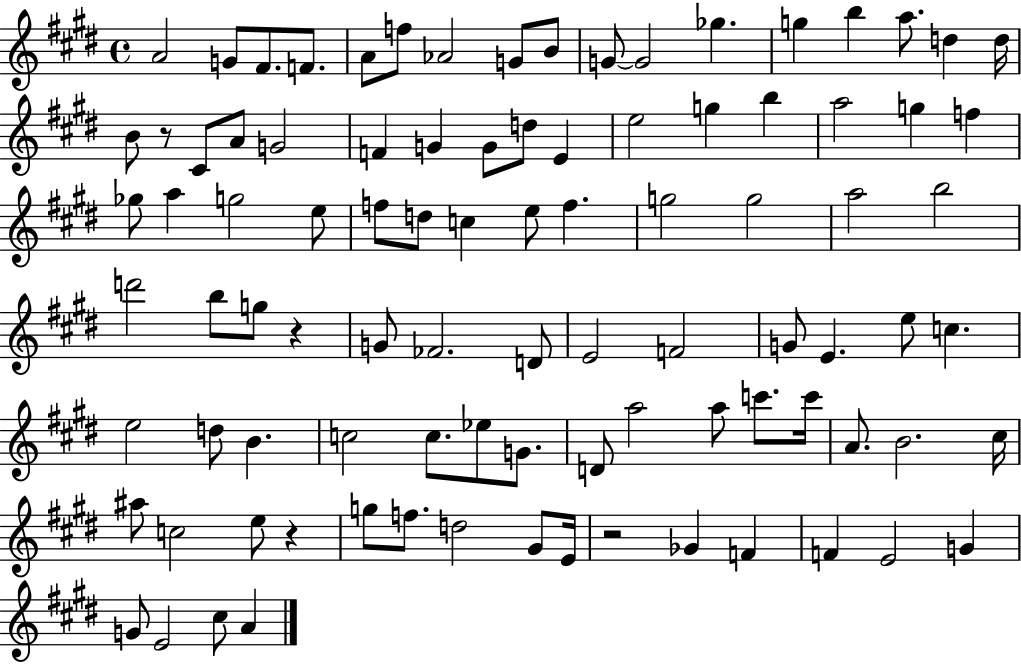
X:1
T:
M:C
L:1/8
K:E
A4 =G F3/2 =F3/2 | A =f _A4 =G B | =G- =G4 _g3 | =g2 b2 a3/2 =d2 =d/2 |
B z C A =G4 | =F2 =G2 =G =d E2 | e4 =g2 b2 | a4 =g2 =f2 |
_g a2 =g4 e | =f =d =c2 e =f3 | =g4 =g4 | a4 b4 |
=d'4 b =g z2 | =G _F6 =D | E4 =F4 | =G E3 e =c3 |
e4 =d B3 | =c4 =c3/2 _e =G3/2 | =D a4 a =c'3/2 =c'/2 | A3/2 B6 c/2 |
^a =c4 e z2 | =g =f3/2 =d4 ^G E/2 | z4 _G2 =F2 | =F2 E4 =G2 |
=G E4 c A2 |]